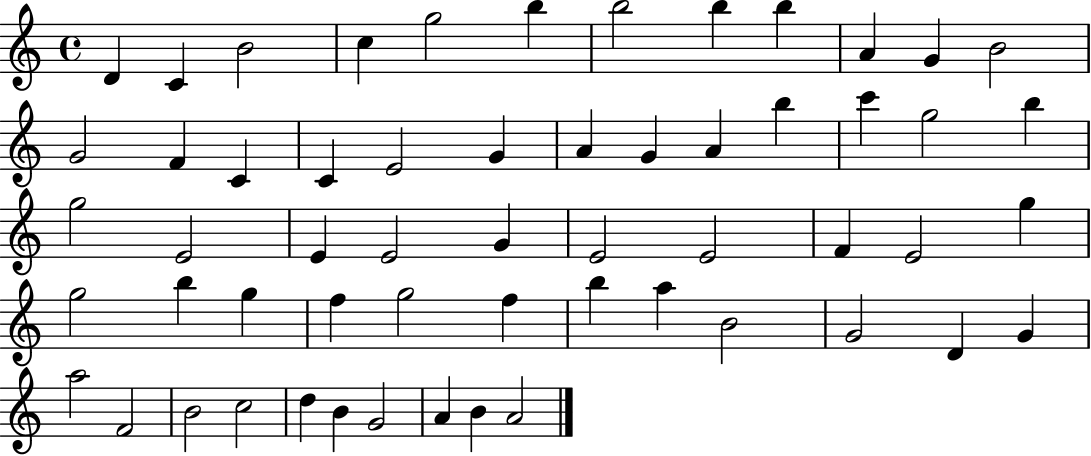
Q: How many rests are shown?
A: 0